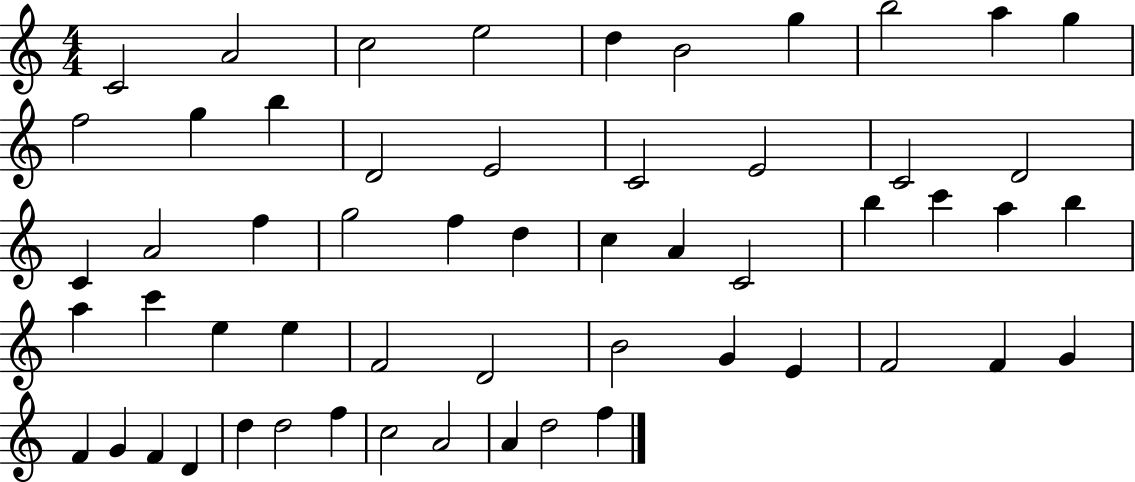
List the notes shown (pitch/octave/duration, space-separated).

C4/h A4/h C5/h E5/h D5/q B4/h G5/q B5/h A5/q G5/q F5/h G5/q B5/q D4/h E4/h C4/h E4/h C4/h D4/h C4/q A4/h F5/q G5/h F5/q D5/q C5/q A4/q C4/h B5/q C6/q A5/q B5/q A5/q C6/q E5/q E5/q F4/h D4/h B4/h G4/q E4/q F4/h F4/q G4/q F4/q G4/q F4/q D4/q D5/q D5/h F5/q C5/h A4/h A4/q D5/h F5/q